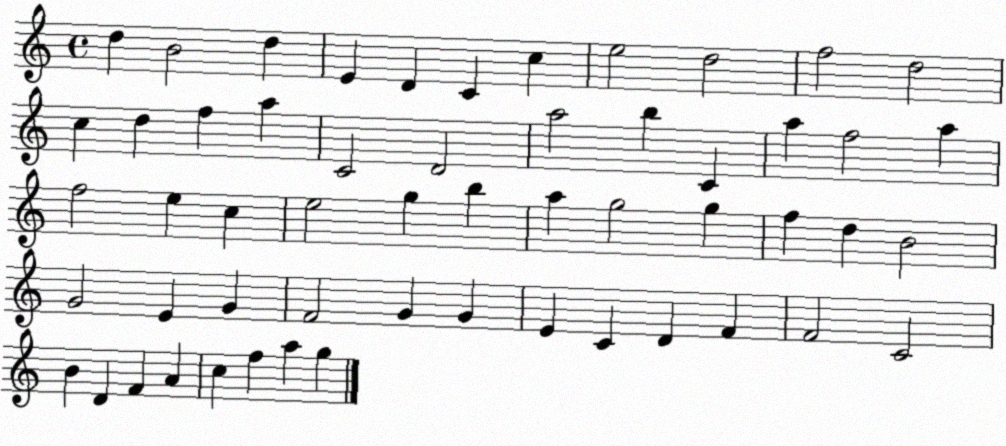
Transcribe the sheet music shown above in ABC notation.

X:1
T:
M:C
L:1/8
K:C
d2 B4 d2 | E2 D2 C2 c2 | e4 d4 | f4 d4 |
c2 d2 f2 a2 | C4 D4 | a4 b2 C2 | a2 f4 a2 |
f4 e2 c2 | e4 g2 b2 | a2 g4 g2 | f2 d2 B4 |
G4 E2 G2 | F4 G2 G2 | E2 C2 D2 F2 | F4 C4 |
B2 D2 F2 A2 | c2 f2 a2 g2 |]